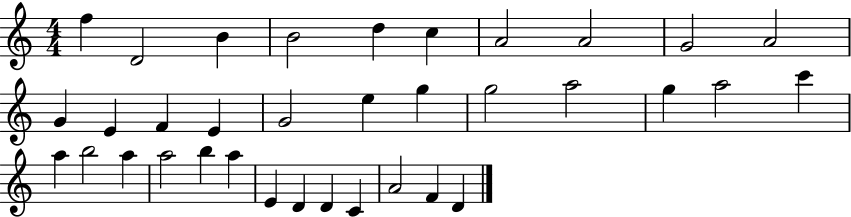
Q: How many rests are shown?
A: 0